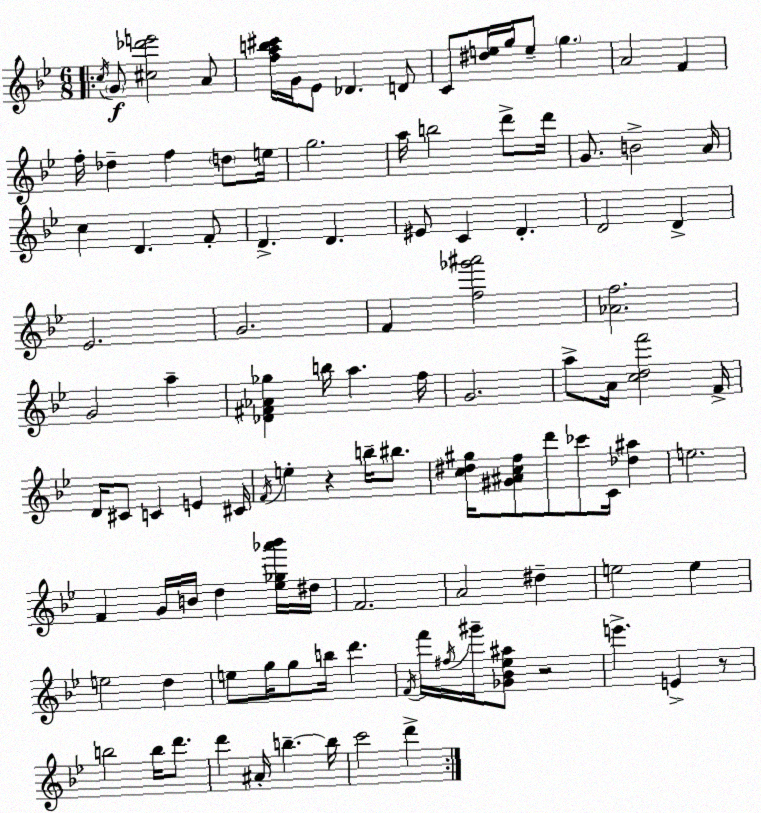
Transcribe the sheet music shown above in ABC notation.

X:1
T:
M:6/8
L:1/8
K:Bb
|: {/c/2} !f!G [^c_d'=e']4 A | [fa=b^c']/2 G/2 E _D3 =D | C [^d=e]/2 g/2 !tenuto!=e g3 | A4 F2 |
.f/2 !tenuto!_d2 f2 =d =e/2 | g6 | a/2 =b4 !accent!d' d'/2 | G3/2 !accent!=B4 A/2 |
c2 D3 .F | !accent!D3 D3 | ^E C2 .D3 | D4 !accent!D2 |
E6 | G6 | F2 [f_g'^a']4 | [_Af]6 |
G4 !tenuto!a2 | [_D^F_A_g]2 =b/2 =a3 =f/2 | G6 | !accent!a A/2 [cdf']4 !accent!F/2 |
D/2 ^C =C2 =E2 ^C/2 | {/F/2} .=e2 z2 !tenuto!=b/2 ^b3/2 | [c^d^g]/2 [^G^Acf] =d' _c' =C/2 [_d^a]2 | =e6 |
F2 G/2 =B/2 d2 [e_g_a'_b']/2 ^d/2 | F6 | A4 !tenuto!^d2 | =e4 =e2 |
=e4 d2 | =e g/2 g =b/2 d'3 | {/F/2} f'/2 {/^f/2} !tenuto!^g'/2 [_GBe^a] z4 | !accent!=e'3 !accent!=E2 z |
=b4 =b/2 d'3/2 | d'2 .^A/2 !tenuto!=b3- =b/2 | c'4 !accent!d'2 :|